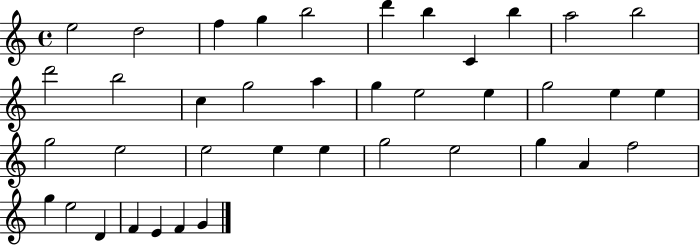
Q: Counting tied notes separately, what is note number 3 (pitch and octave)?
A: F5